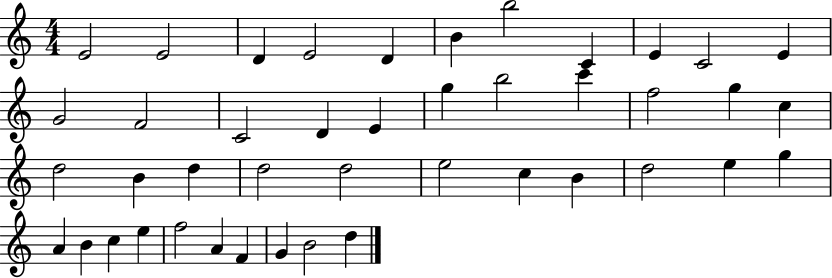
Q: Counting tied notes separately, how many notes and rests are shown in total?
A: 43